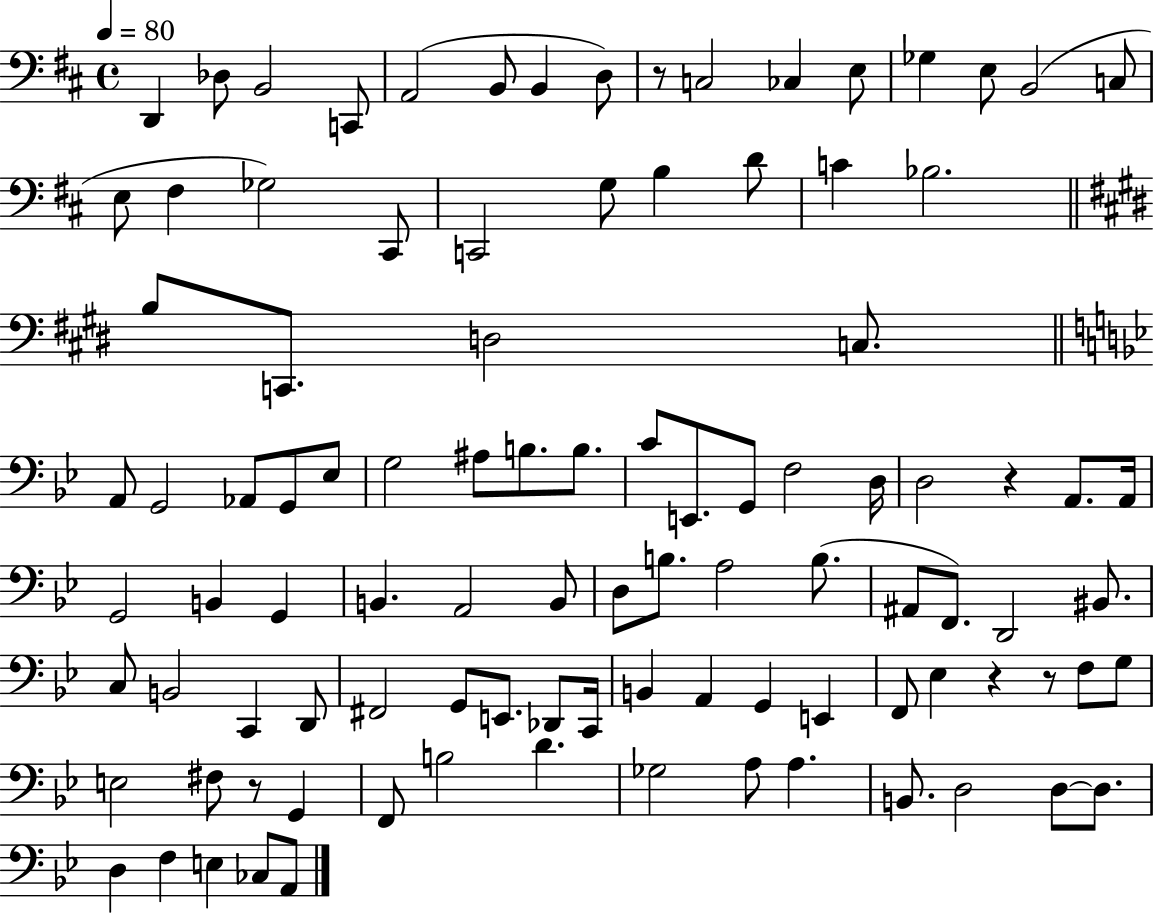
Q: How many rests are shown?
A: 5